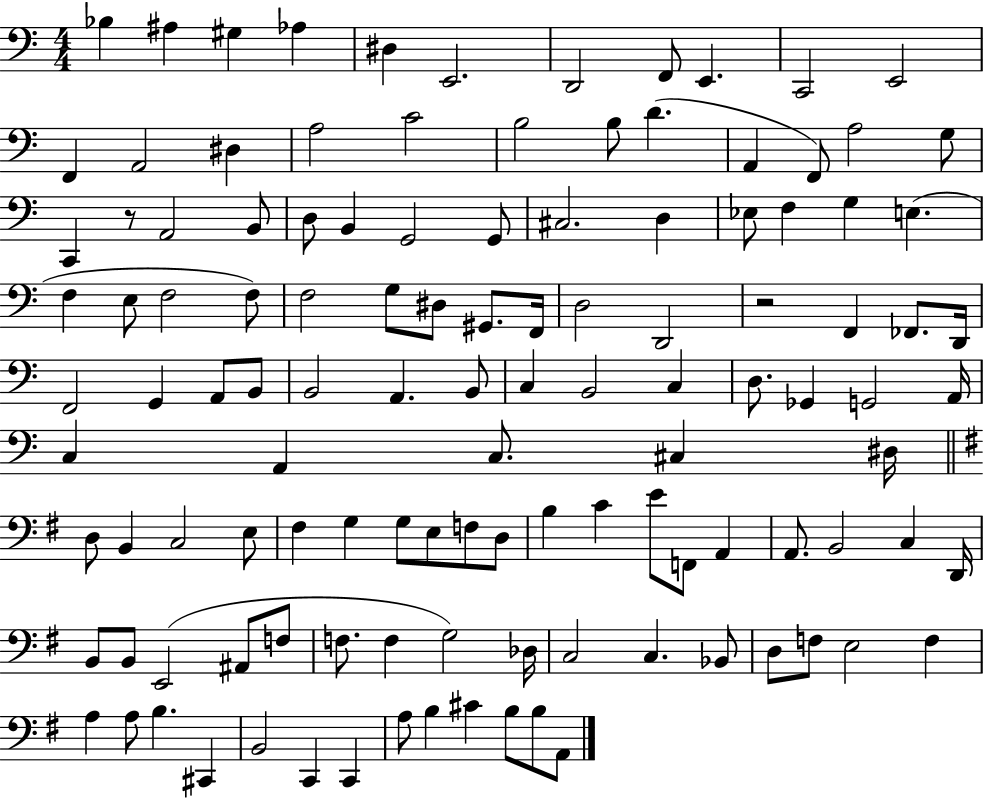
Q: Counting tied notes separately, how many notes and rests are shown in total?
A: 119